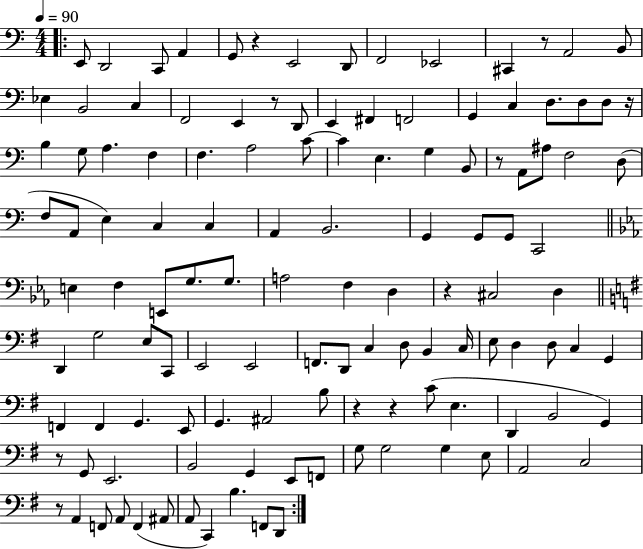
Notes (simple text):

E2/e D2/h C2/e A2/q G2/e R/q E2/h D2/e F2/h Eb2/h C#2/q R/e A2/h B2/e Eb3/q B2/h C3/q F2/h E2/q R/e D2/e E2/q F#2/q F2/h G2/q C3/q D3/e. D3/e D3/e R/s B3/q G3/e A3/q. F3/q F3/q. A3/h C4/e C4/q E3/q. G3/q B2/e R/e A2/e A#3/e F3/h D3/e F3/e A2/e E3/q C3/q C3/q A2/q B2/h. G2/q G2/e G2/e C2/h E3/q F3/q E2/e G3/e. G3/e. A3/h F3/q D3/q R/q C#3/h D3/q D2/q G3/h E3/e C2/e E2/h E2/h F2/e. D2/e C3/q D3/e B2/q C3/s E3/e D3/q D3/e C3/q G2/q F2/q F2/q G2/q. E2/e G2/q. A#2/h B3/e R/q R/q C4/e E3/q. D2/q B2/h G2/q R/e G2/e E2/h. B2/h G2/q E2/e F2/e G3/e G3/h G3/q E3/e A2/h C3/h R/e A2/q F2/e A2/e F2/q A#2/e A2/e C2/q B3/q. F2/e D2/e